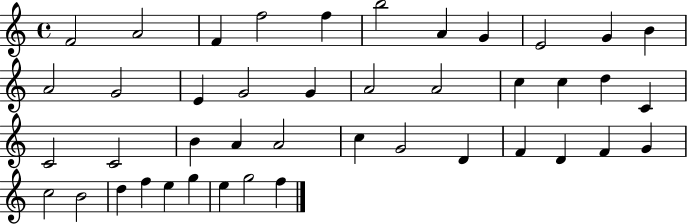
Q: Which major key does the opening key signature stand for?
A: C major